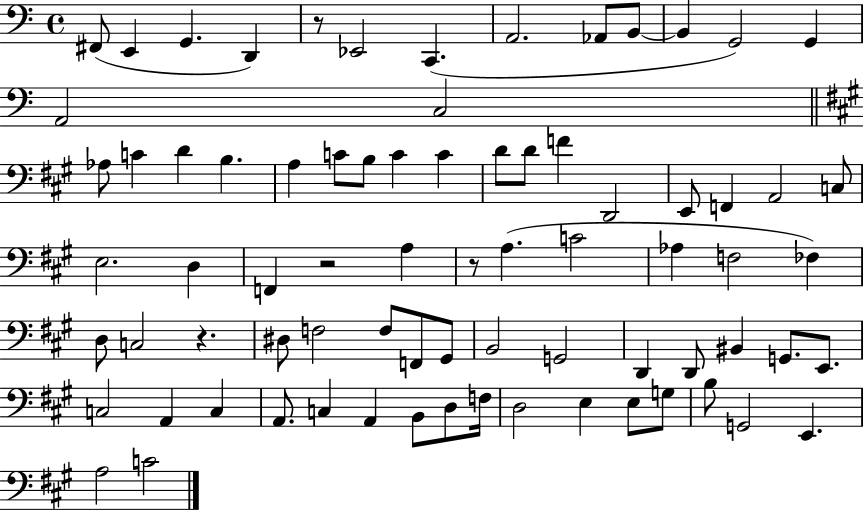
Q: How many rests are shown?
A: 4